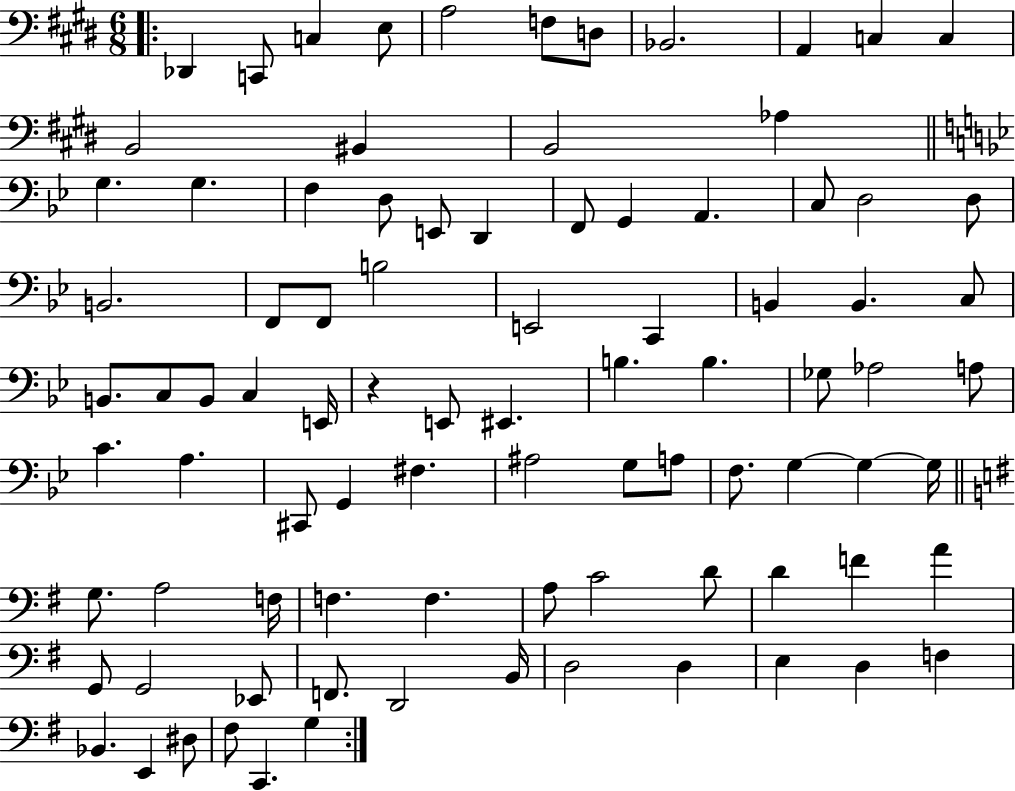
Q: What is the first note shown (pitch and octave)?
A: Db2